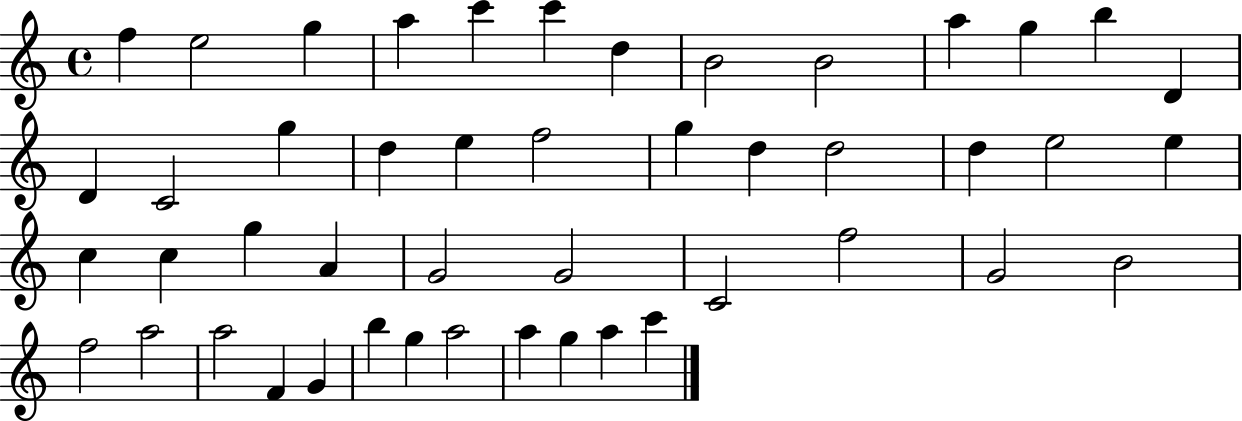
F5/q E5/h G5/q A5/q C6/q C6/q D5/q B4/h B4/h A5/q G5/q B5/q D4/q D4/q C4/h G5/q D5/q E5/q F5/h G5/q D5/q D5/h D5/q E5/h E5/q C5/q C5/q G5/q A4/q G4/h G4/h C4/h F5/h G4/h B4/h F5/h A5/h A5/h F4/q G4/q B5/q G5/q A5/h A5/q G5/q A5/q C6/q